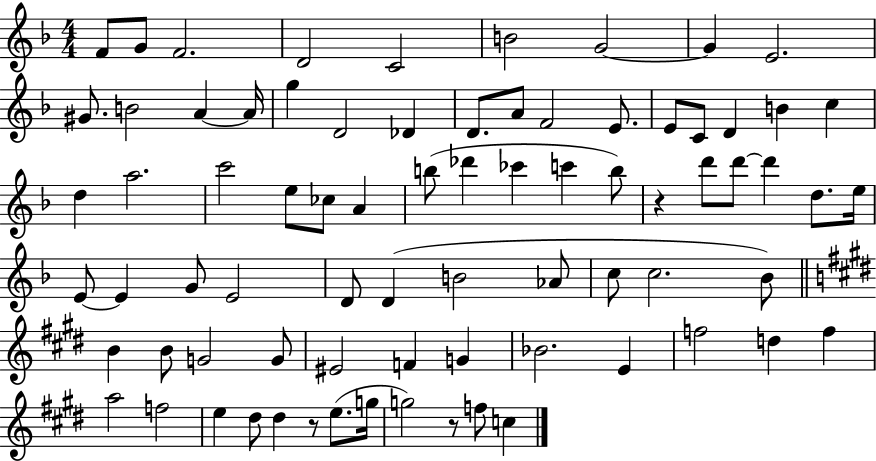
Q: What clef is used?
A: treble